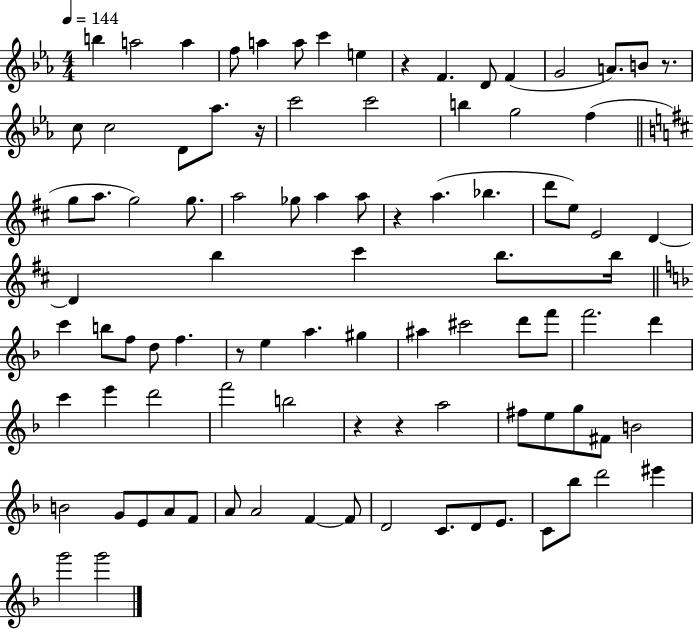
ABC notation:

X:1
T:
M:4/4
L:1/8
Q:1/4=144
K:Eb
=b2 =a4 =a2 | f =a2 =a c'2 =e2 | z2 F3 D (F2 | G4 =A3/2) =B z3/2 |
c c4 D a3/2 z/2 | c'4 c'4 | =b2 g4 (f2 ||
K:D
g a3/2 g4) g3/2 | a4 _g a2 a | z2 (a3 _b3 | d' e) E4 D2- |
D2 b2 c'2 b3/2 b/2 ||
K:Dm
c'2 =b f d f3 | z e2 a3 ^g2 | ^a2 ^c'4 d' f' | f'6 d'2 |
c'2 e'2 d'4 | f'4 =b4 | z2 z2 a4 | ^f e g ^F =B4 |
=B4 G E A F | A A4 F2- F | D4 C3/2 D E3/2 | C b d'4 ^e'2 |
g'4 g'4 |]